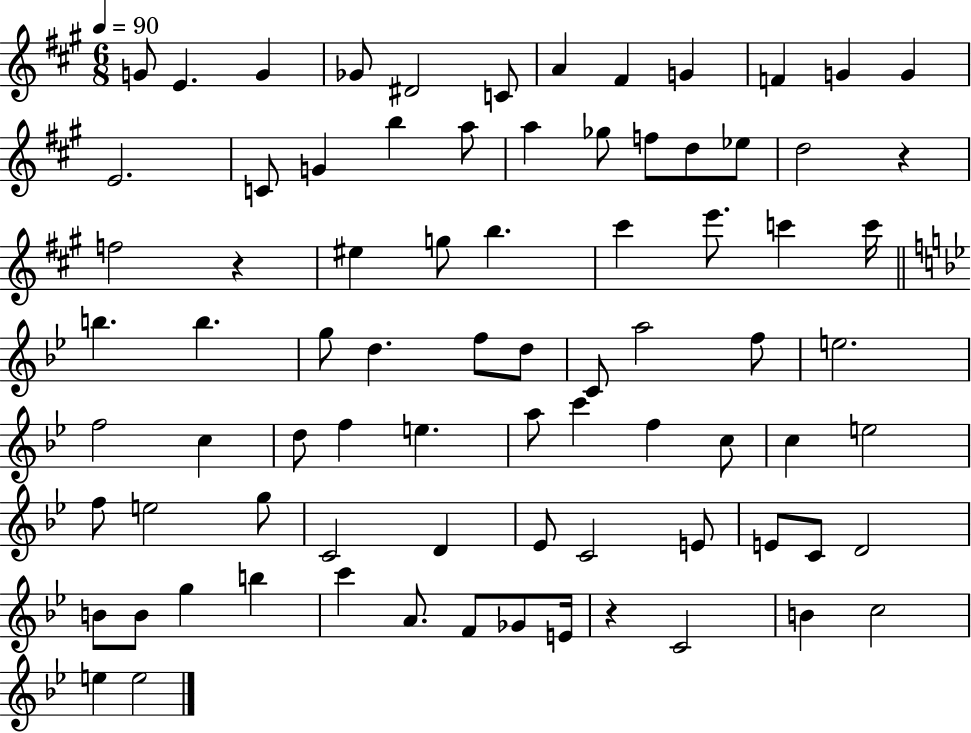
X:1
T:
M:6/8
L:1/8
Q:1/4=90
K:A
=G E3 =G2 | _G ^D4 =C | A2 F2 =G2 | =F2 =G2 =G2 |
E6 | =C =G2 b2 a | a2 _g =f d _e | d4 z2 |
=f4 z2 | ^e2 =g b3 | c'2 e'3/2 =c'2 =c'/2 ||
K:Gm
=b3 =b3 | g d3 f d | C a4 f | =e6 |
f4 c2 | d f2 =e3 | a c'2 f2 c | c2 =e4 |
f =e4 g | C4 D2 | E C4 =E | =E C D4 |
=B =B g2 =b2 | c'2 A3/2 F _G =E/2 | z2 C4 | =B2 c4 |
=e2 =e4 |]